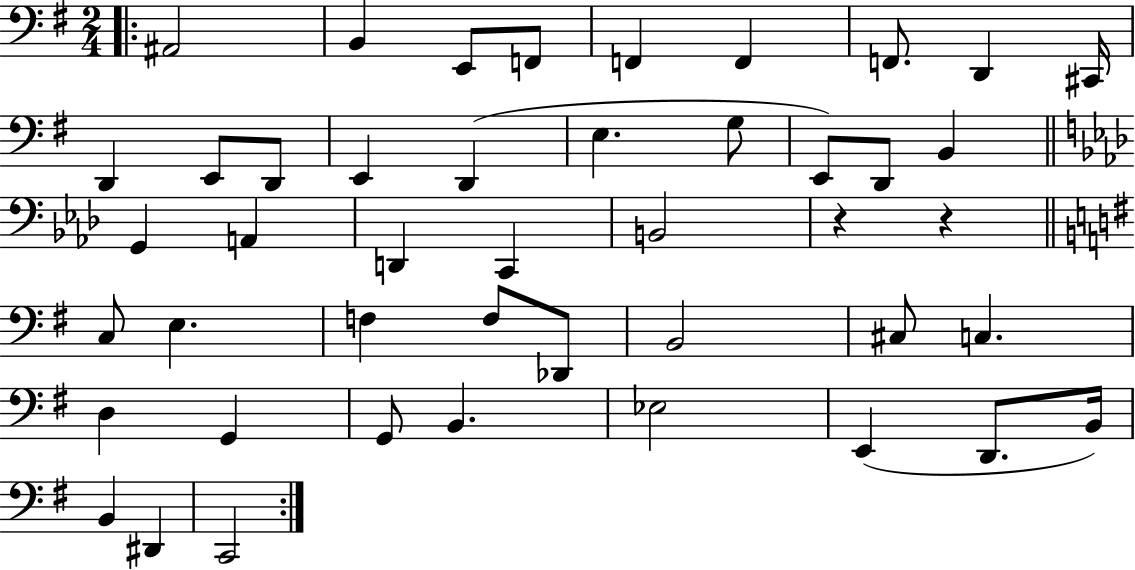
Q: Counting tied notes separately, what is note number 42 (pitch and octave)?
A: D#2